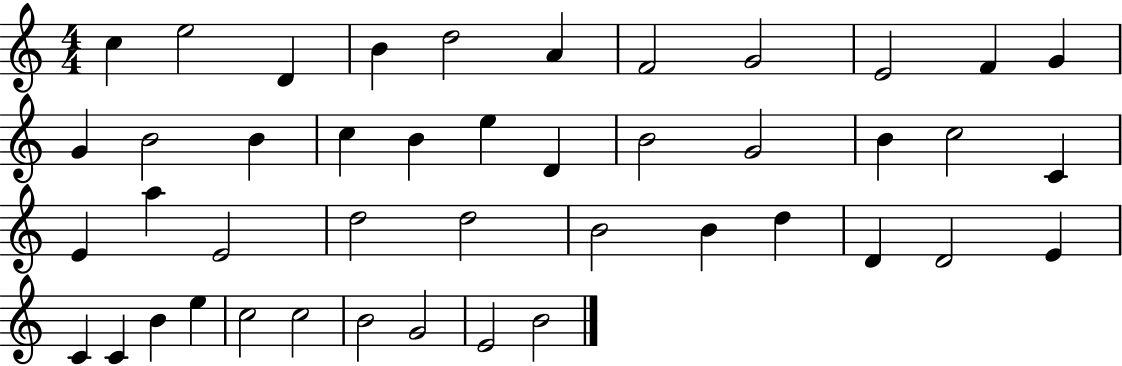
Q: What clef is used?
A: treble